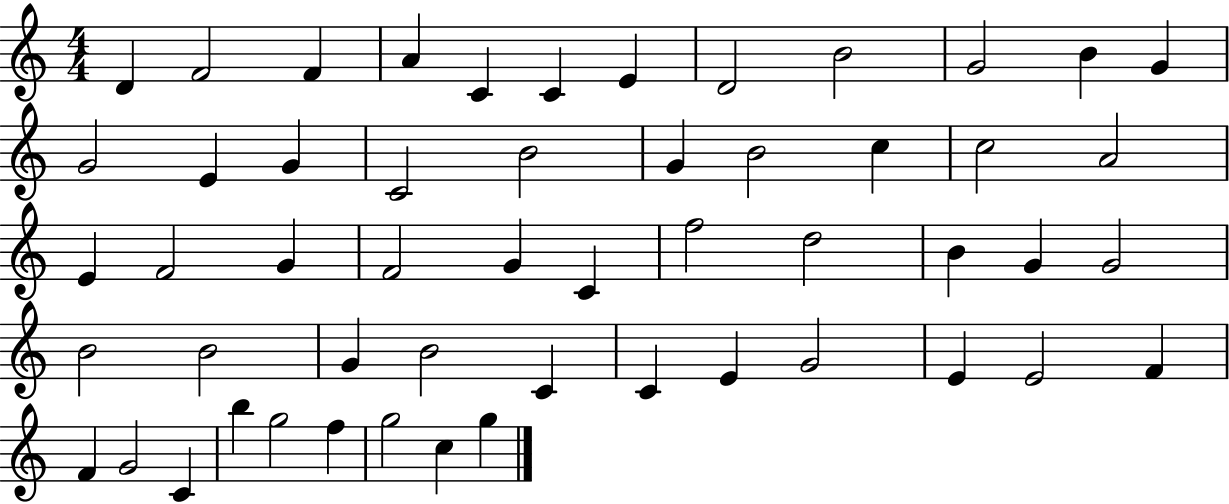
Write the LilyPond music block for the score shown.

{
  \clef treble
  \numericTimeSignature
  \time 4/4
  \key c \major
  d'4 f'2 f'4 | a'4 c'4 c'4 e'4 | d'2 b'2 | g'2 b'4 g'4 | \break g'2 e'4 g'4 | c'2 b'2 | g'4 b'2 c''4 | c''2 a'2 | \break e'4 f'2 g'4 | f'2 g'4 c'4 | f''2 d''2 | b'4 g'4 g'2 | \break b'2 b'2 | g'4 b'2 c'4 | c'4 e'4 g'2 | e'4 e'2 f'4 | \break f'4 g'2 c'4 | b''4 g''2 f''4 | g''2 c''4 g''4 | \bar "|."
}